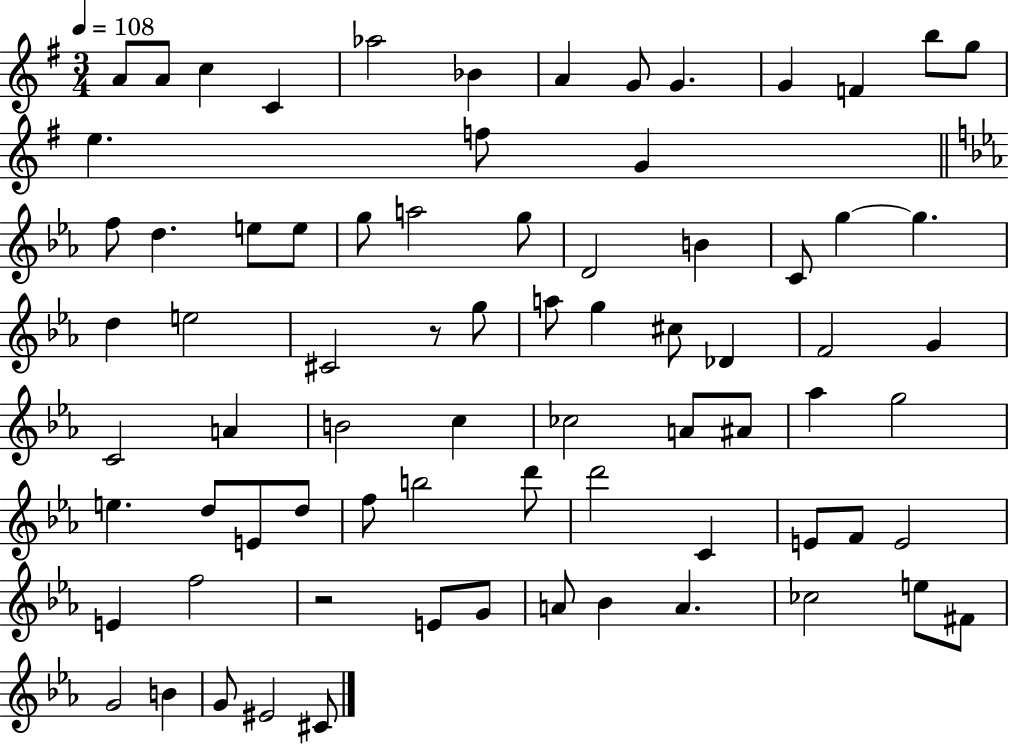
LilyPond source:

{
  \clef treble
  \numericTimeSignature
  \time 3/4
  \key g \major
  \tempo 4 = 108
  a'8 a'8 c''4 c'4 | aes''2 bes'4 | a'4 g'8 g'4. | g'4 f'4 b''8 g''8 | \break e''4. f''8 g'4 | \bar "||" \break \key c \minor f''8 d''4. e''8 e''8 | g''8 a''2 g''8 | d'2 b'4 | c'8 g''4~ g''4. | \break d''4 e''2 | cis'2 r8 g''8 | a''8 g''4 cis''8 des'4 | f'2 g'4 | \break c'2 a'4 | b'2 c''4 | ces''2 a'8 ais'8 | aes''4 g''2 | \break e''4. d''8 e'8 d''8 | f''8 b''2 d'''8 | d'''2 c'4 | e'8 f'8 e'2 | \break e'4 f''2 | r2 e'8 g'8 | a'8 bes'4 a'4. | ces''2 e''8 fis'8 | \break g'2 b'4 | g'8 eis'2 cis'8 | \bar "|."
}